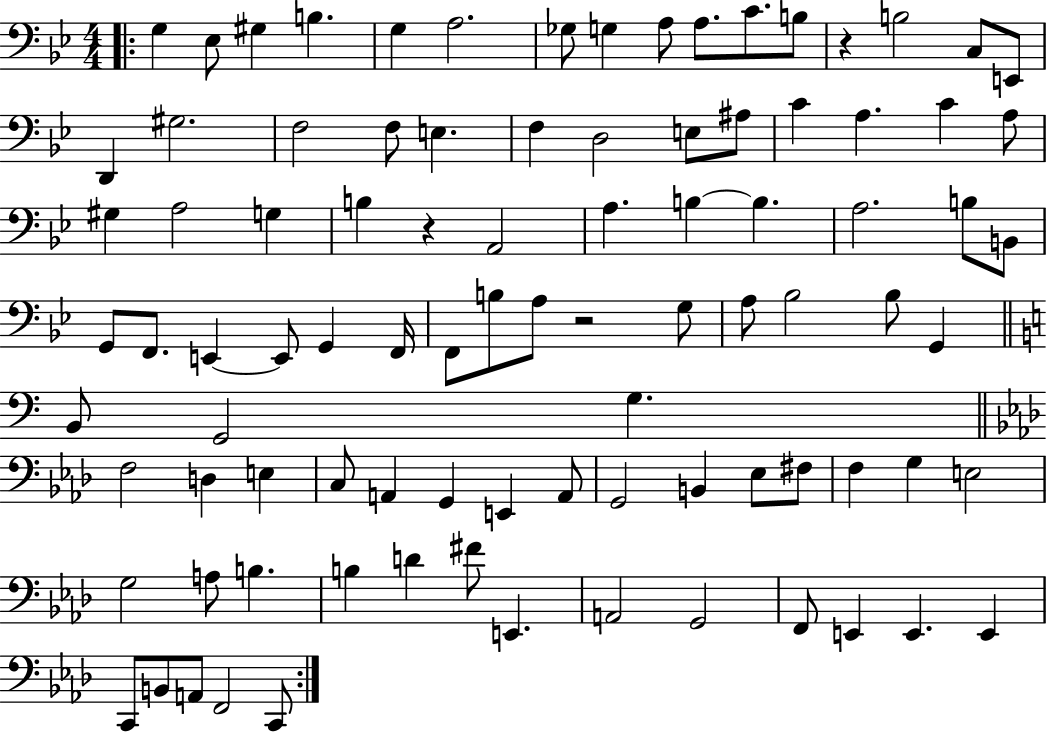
G3/q Eb3/e G#3/q B3/q. G3/q A3/h. Gb3/e G3/q A3/e A3/e. C4/e. B3/e R/q B3/h C3/e E2/e D2/q G#3/h. F3/h F3/e E3/q. F3/q D3/h E3/e A#3/e C4/q A3/q. C4/q A3/e G#3/q A3/h G3/q B3/q R/q A2/h A3/q. B3/q B3/q. A3/h. B3/e B2/e G2/e F2/e. E2/q E2/e G2/q F2/s F2/e B3/e A3/e R/h G3/e A3/e Bb3/h Bb3/e G2/q B2/e G2/h G3/q. F3/h D3/q E3/q C3/e A2/q G2/q E2/q A2/e G2/h B2/q Eb3/e F#3/e F3/q G3/q E3/h G3/h A3/e B3/q. B3/q D4/q F#4/e E2/q. A2/h G2/h F2/e E2/q E2/q. E2/q C2/e B2/e A2/e F2/h C2/e